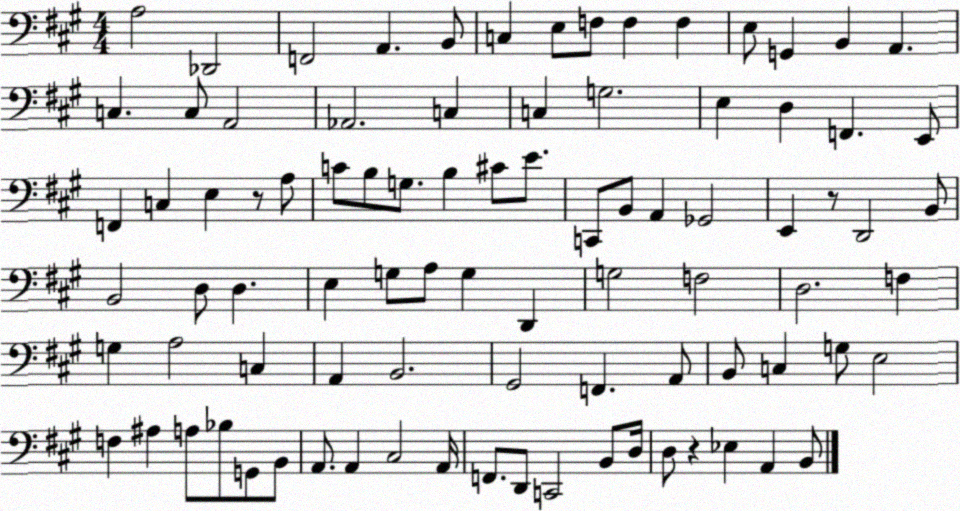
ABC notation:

X:1
T:
M:4/4
L:1/8
K:A clef=bass
A,4 _D,,4 | =F,,4 A,,3 B,, | =C,2 E, =F, =F,2 =F,2 | E, =G,,2 B,,2 A,,3 |
=C,3 =C, A,,4 | _A,,6 =C,2 | =C,2 =G,6 | E,2 D,2 =F,,3 E,, |
=F,,2 =C,2 E,2 z A, | =C B, =G,3/2 B,2 ^C E3/2 | =C,, B,, A,,2 _G,,4 | E,,2 z D,,4 B,, |
B,,4 D, D,3 | E,2 =G, A, =G,2 D,,2 | =G,4 =F,4 | D,6 =F,2 |
=G,2 A,4 =C,2 | A,,2 B,,6 | G,,4 =F,,3 A,, | B,, =C,2 =G, E,4 |
=F,2 ^A,2 =A, _B, =G,, =B,, | A,,3/2 A,,2 C,4 A,,/2 | =F,,3/2 D,, =C,,4 B,, D,/2 | D, z2 _E,2 A,,2 B,, |]